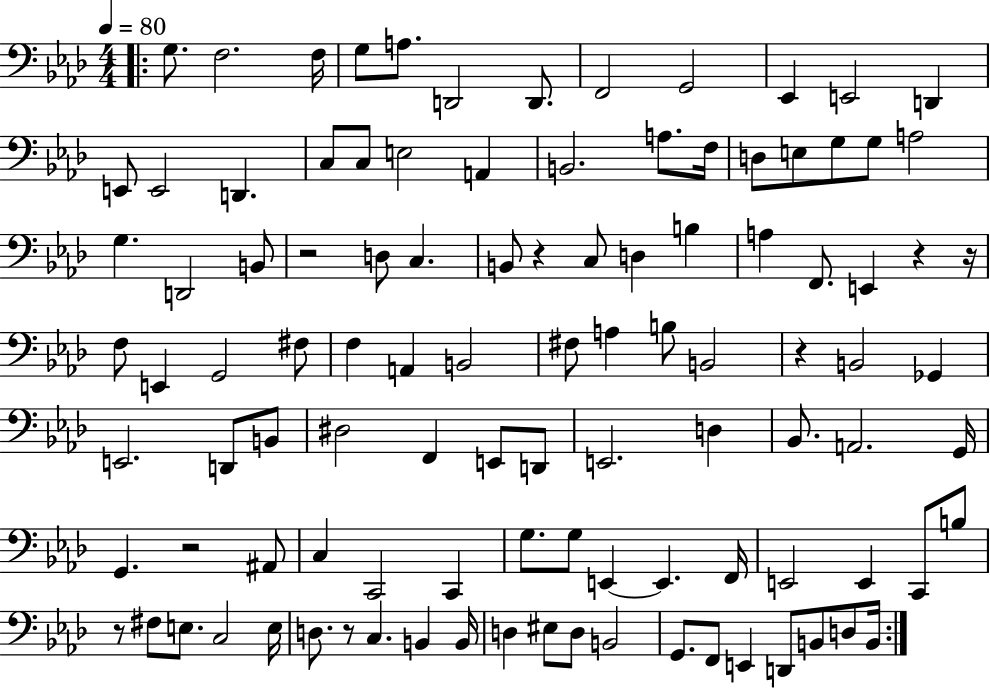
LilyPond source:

{
  \clef bass
  \numericTimeSignature
  \time 4/4
  \key aes \major
  \tempo 4 = 80
  \repeat volta 2 { \bar ".|:" g8. f2. f16 | g8 a8. d,2 d,8. | f,2 g,2 | ees,4 e,2 d,4 | \break e,8 e,2 d,4. | c8 c8 e2 a,4 | b,2. a8. f16 | d8 e8 g8 g8 a2 | \break g4. d,2 b,8 | r2 d8 c4. | b,8 r4 c8 d4 b4 | a4 f,8. e,4 r4 r16 | \break f8 e,4 g,2 fis8 | f4 a,4 b,2 | fis8 a4 b8 b,2 | r4 b,2 ges,4 | \break e,2. d,8 b,8 | dis2 f,4 e,8 d,8 | e,2. d4 | bes,8. a,2. g,16 | \break g,4. r2 ais,8 | c4 c,2 c,4 | g8. g8 e,4~ e,4. f,16 | e,2 e,4 c,8 b8 | \break r8 fis8 e8. c2 e16 | d8. r8 c4. b,4 b,16 | d4 eis8 d8 b,2 | g,8. f,8 e,4 d,8 b,8 d8 b,16 | \break }
}